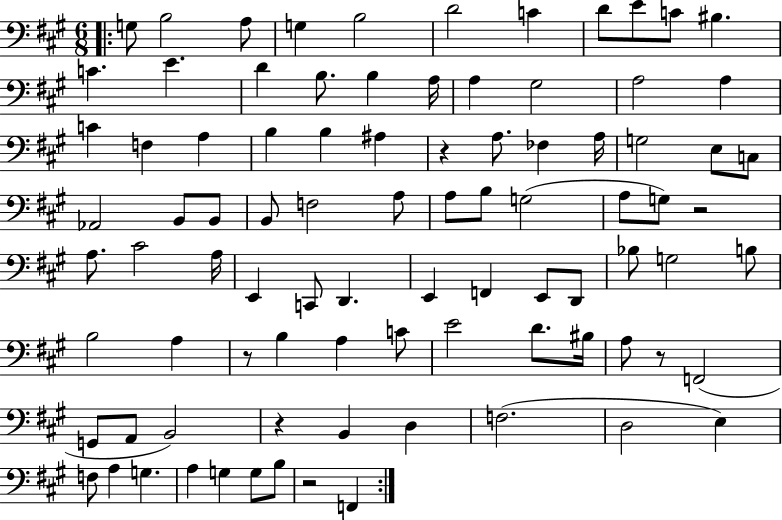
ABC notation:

X:1
T:
M:6/8
L:1/8
K:A clef=bass
|: =G, B,4 A, | =G,2 B,4 | D4 =C2 | D E =C ^B,3 |
=C3 E3 | D2 B,3/2 B,2 A,/2 | A,2 G,4 | A,4 A,2 |
=C2 =F,2 A,2 | B,2 B,2 ^A,2 | z2 A,3/2 _F,2 A,/2 | =G,4 E, =C, |
_A,,4 B,, B,, | B,, =F,4 A, | A, B, (=G,4 | A, =G,) z4 |
A,3/2 C4 A,/2 | E,,2 =C,, D,,3 | E,,2 =F,,2 E,, D,, | _B, =G,4 =B, |
B,4 A,2 | z B,2 A,2 =C | E4 D3/2 ^B,/2 | A, z (=F,,4 |
=G,, A,, B,,4) | z2 B,,2 D,2 | (=F,6 | D,4 E,2) |
=F, A,2 =G,3 | A,2 =G,2 =G, B, | z4 =F,,2 :|